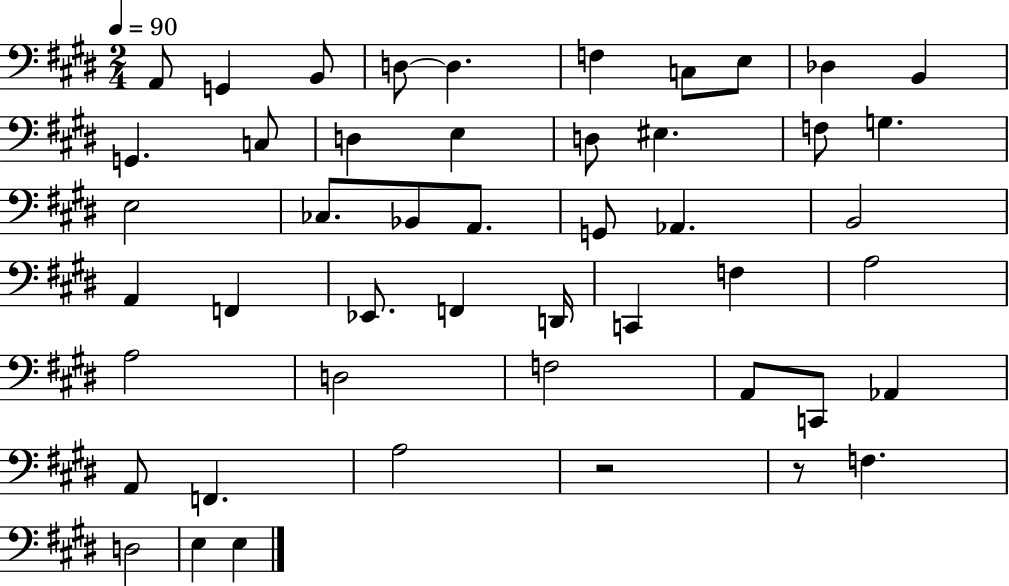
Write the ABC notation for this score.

X:1
T:
M:2/4
L:1/8
Q:1/4=90
K:E clef=bass
A,, =G,,2 B,, | =D,- =D,3 | =F,2 =C, E, | _D,2 B,,2 |
=G,,3 =C, | =D,2 E,2 | =D, ^E,3 | =F, =G,3 |
E,4 | _C,3/2 _B,, A,,3/2 | =G,, _A,,3 | B,,4 |
A,,2 =F,,2 | _E,,3/2 =F,,2 =D,,/2 | =C,,2 =F,2 | A,4 |
A,4 | =D,4 | =F,4 | A,, =C,, _A,,2 |
A,, =F,,3 | A,4 | z4 | z =F,3 |
=D,4 | E,2 E,2 |]